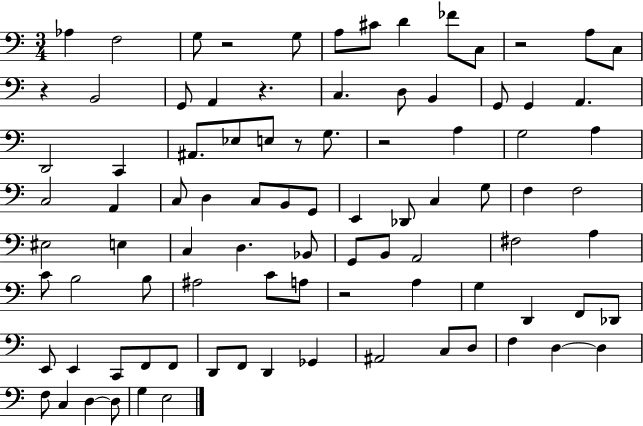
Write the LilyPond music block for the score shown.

{
  \clef bass
  \numericTimeSignature
  \time 3/4
  \key c \major
  aes4 f2 | g8 r2 g8 | a8 cis'8 d'4 fes'8 c8 | r2 a8 c8 | \break r4 b,2 | g,8 a,4 r4. | c4. d8 b,4 | g,8 g,4 a,4. | \break d,2 c,4 | ais,8. ees8 e8 r8 g8. | r2 a4 | g2 a4 | \break c2 a,4 | c8 d4 c8 b,8 g,8 | e,4 des,8 c4 g8 | f4 f2 | \break eis2 e4 | c4 d4. bes,8 | g,8 b,8 a,2 | fis2 a4 | \break c'8 b2 b8 | ais2 c'8 a8 | r2 a4 | g4 d,4 f,8 des,8 | \break e,8 e,4 c,8 f,8 f,8 | d,8 f,8 d,4 ges,4 | ais,2 c8 d8 | f4 d4~ d4 | \break f8 c4 d4~ d8 | g4 e2 | \bar "|."
}